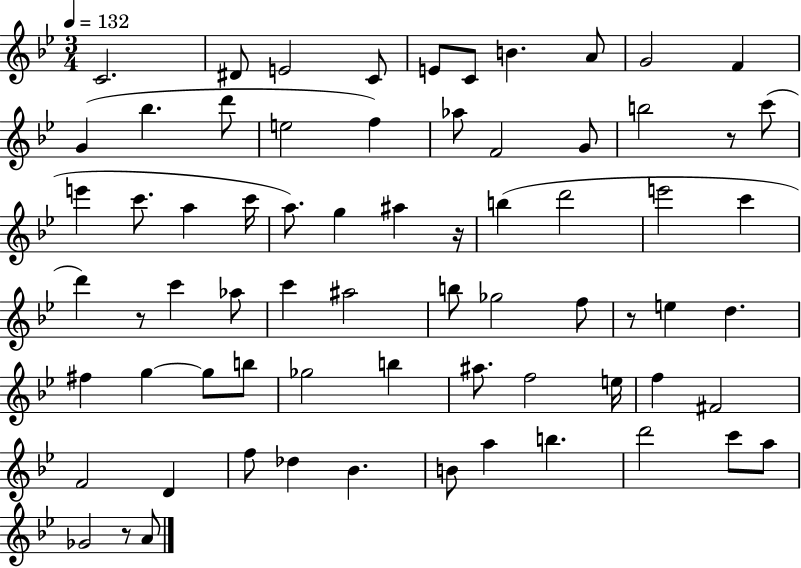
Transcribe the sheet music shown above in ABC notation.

X:1
T:
M:3/4
L:1/8
Q:1/4=132
K:Bb
C6 | ^D =E4 C | =E C =B3 A | G4 F2 |
(G2 b3 d' | =e4 f2) | _a F4 G | =b4 z (c' |
=e'2 c'3/2 a2 c'/2 | a3/2) g2 ^a2 z/2 | (=b2 d'4 | =e'4 c'2 |
d'2) z c'2 _a | c'2 ^a4 | =b _g4 f | z =e2 d3 |
^f2 g2- g =b | _g4 =b2 | ^a3/2 f4 =e/2 | f2 ^F4 |
F4 D2 | f _d2 B3 | =B a2 =b3 | d'4 c' a |
_G4 z A |]